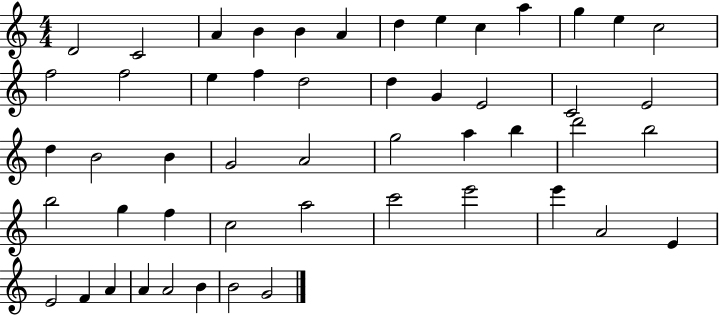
{
  \clef treble
  \numericTimeSignature
  \time 4/4
  \key c \major
  d'2 c'2 | a'4 b'4 b'4 a'4 | d''4 e''4 c''4 a''4 | g''4 e''4 c''2 | \break f''2 f''2 | e''4 f''4 d''2 | d''4 g'4 e'2 | c'2 e'2 | \break d''4 b'2 b'4 | g'2 a'2 | g''2 a''4 b''4 | d'''2 b''2 | \break b''2 g''4 f''4 | c''2 a''2 | c'''2 e'''2 | e'''4 a'2 e'4 | \break e'2 f'4 a'4 | a'4 a'2 b'4 | b'2 g'2 | \bar "|."
}